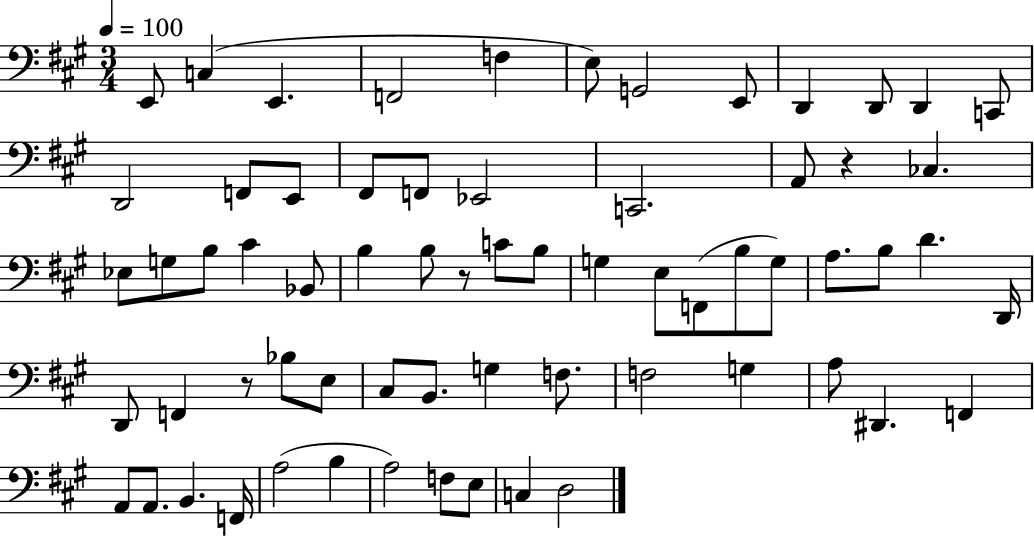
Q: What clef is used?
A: bass